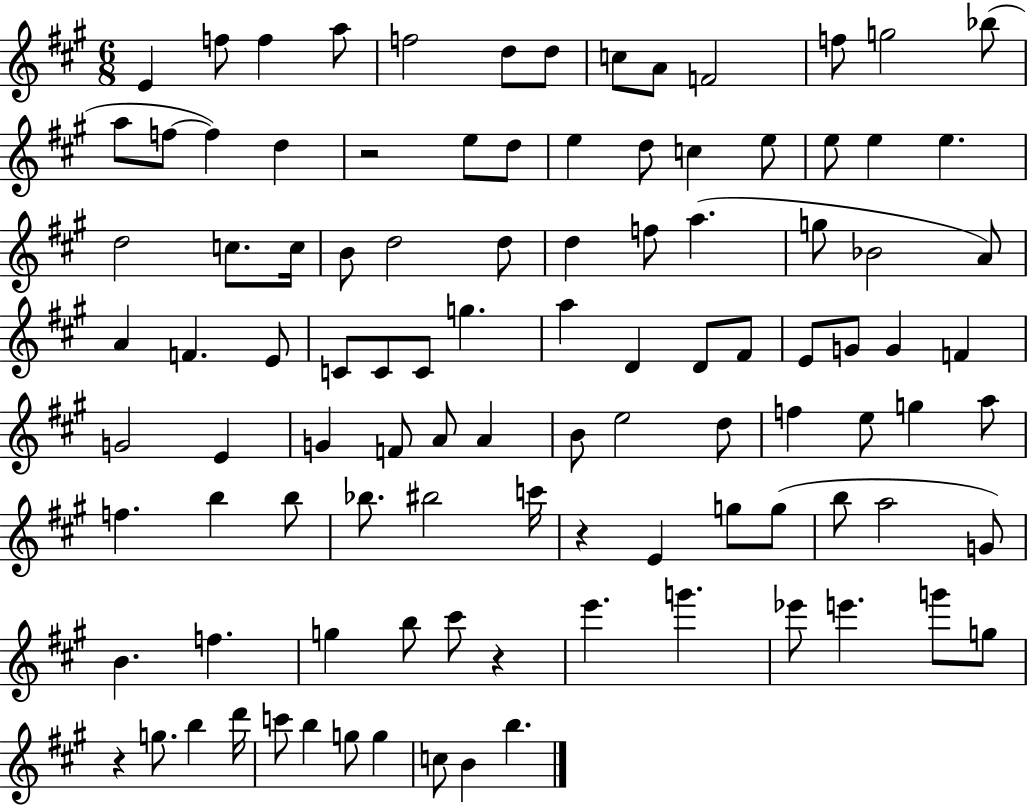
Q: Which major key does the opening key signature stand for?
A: A major